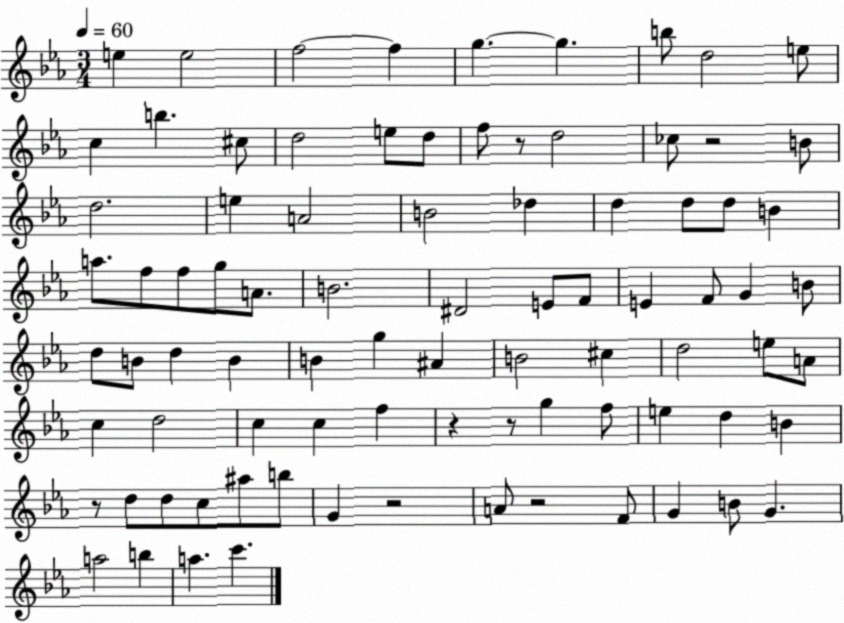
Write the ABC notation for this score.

X:1
T:
M:3/4
L:1/8
Q:1/4=60
K:Eb
=e2 =e4 | f4- f2 | g3- g3 | =b d4 =e |
c2 =b3 ^c | d4 =e d | f z d4 | _c z4 =B |
d6 | =e2 =A4 | =B4 _d2 | d2 d d =B2 |
=a3/2 f f g =A3/2 | =B6 | ^D4 =E F | =E2 F G2 =B |
d =B d2 =B2 | =B2 g2 ^A2 | =B4 ^c2 | d4 =e =A |
c2 d4 | c2 c2 f2 | z2 z g2 f | =e2 d2 =B2 |
z d d c ^a =b | G2 z4 | =A z4 F | G2 =B G3 |
=a4 =b2 | =a3 c'3 |]